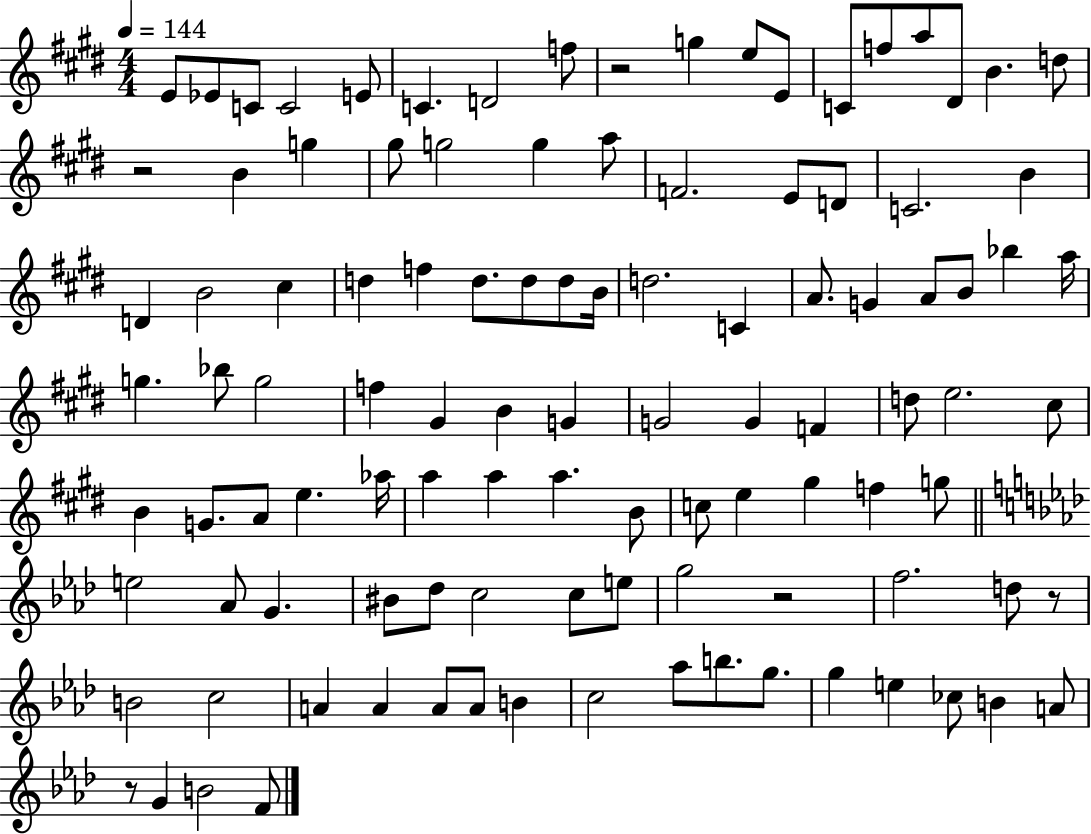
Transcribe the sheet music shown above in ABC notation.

X:1
T:
M:4/4
L:1/8
Q:1/4=144
K:E
E _E =C =C4 =E | =C3 =D4 =f | z4 =g2 e E | =C =f a D B3 =d |
z4 B2 =g2 | g =g4 =g2 a | =F6 E =D | =C6 B2 |
=D2 B4 c2 | =d2 =f2 =d3/2 =d =d B/2 | =d6 =C2 | A3/2 =G2 A B _b2 a/2 |
=g3 _b =g4 | =f2 G2 B2 =G2 | =G4 =G2 =F2 | =d e6 c |
B2 =G3/2 A e3 _a/2 | a2 a2 a3 B | =c e2 g2 =f2 =g ||
K:Ab
=e4 A G3 | ^B d c4 c =e | g4 z4 | f6 =d z |
=B4 c4 | =A2 =A2 =A =A =B2 | c4 a =b3/2 g3/2 | g2 =e2 _c =B2 =A |
z G2 =B4 F |]